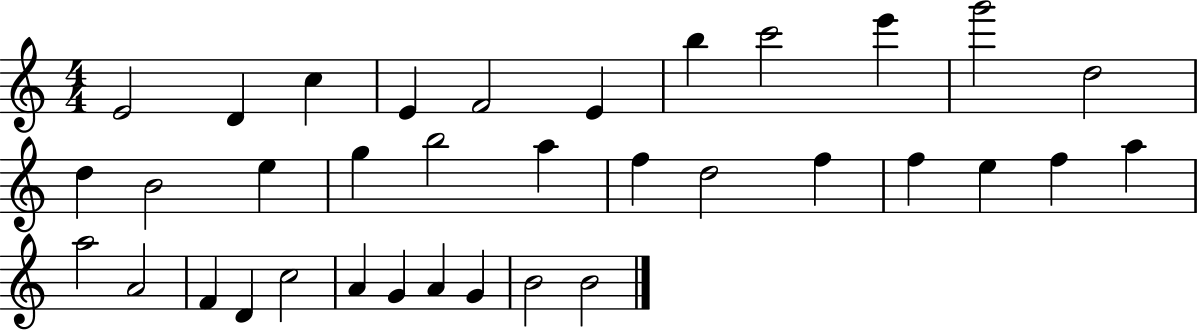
{
  \clef treble
  \numericTimeSignature
  \time 4/4
  \key c \major
  e'2 d'4 c''4 | e'4 f'2 e'4 | b''4 c'''2 e'''4 | g'''2 d''2 | \break d''4 b'2 e''4 | g''4 b''2 a''4 | f''4 d''2 f''4 | f''4 e''4 f''4 a''4 | \break a''2 a'2 | f'4 d'4 c''2 | a'4 g'4 a'4 g'4 | b'2 b'2 | \break \bar "|."
}